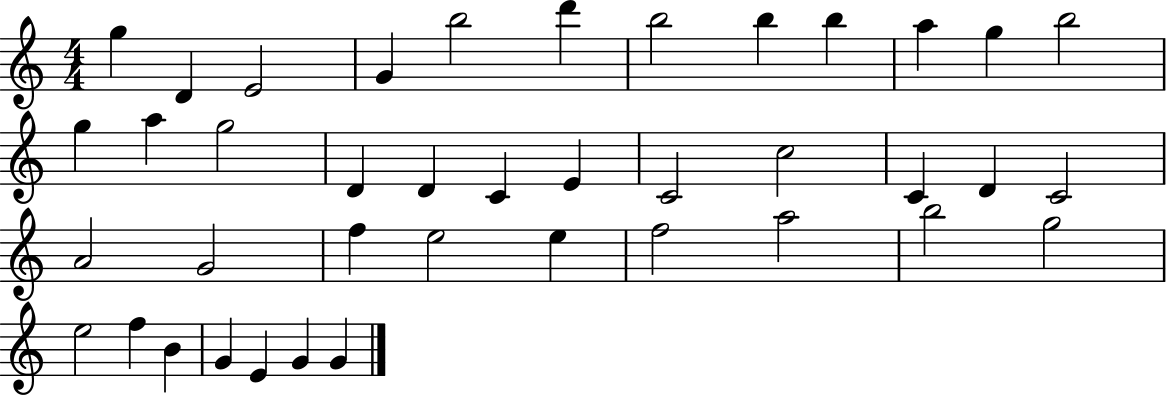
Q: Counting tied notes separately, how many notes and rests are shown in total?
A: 40